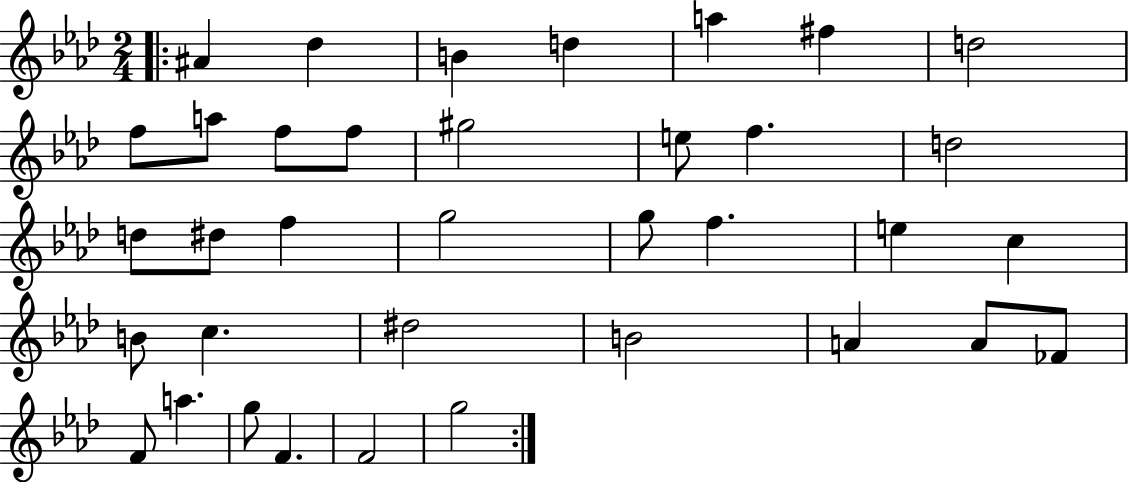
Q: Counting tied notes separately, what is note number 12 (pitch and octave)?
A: G#5